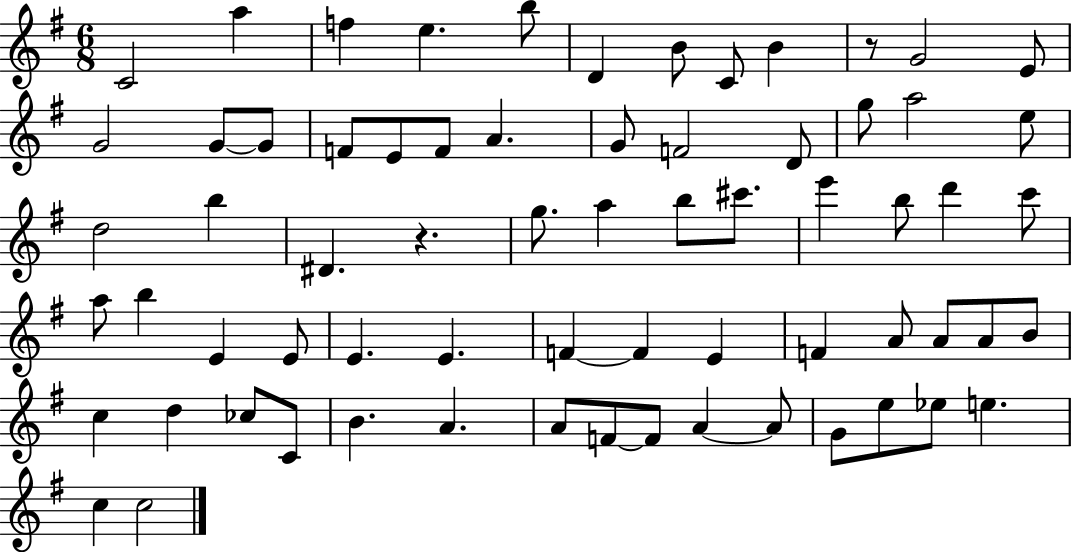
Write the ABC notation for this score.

X:1
T:
M:6/8
L:1/8
K:G
C4 a2 | =f2 e3 b | D2 B C B2 | z G4 E |
G4 G- G | =F E =F A3 | G =F4 D | g a4 e |
d4 b2 | ^D3 z3 | g3/2 a2 b ^c'3/2 | e'2 b d'2 c' |
a b2 E2 E | E3 E3 | =F2- =F2 E2 | =F2 A A A B |
c2 d2 _c =C | B3 A3 | A =F- =F A2- A | G e _e =e3 |
c2 c4 |]